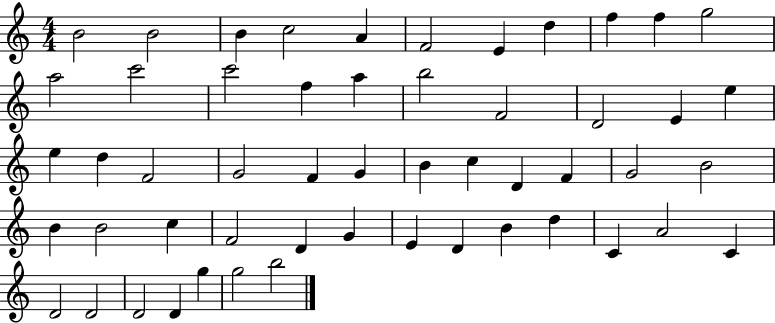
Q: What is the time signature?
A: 4/4